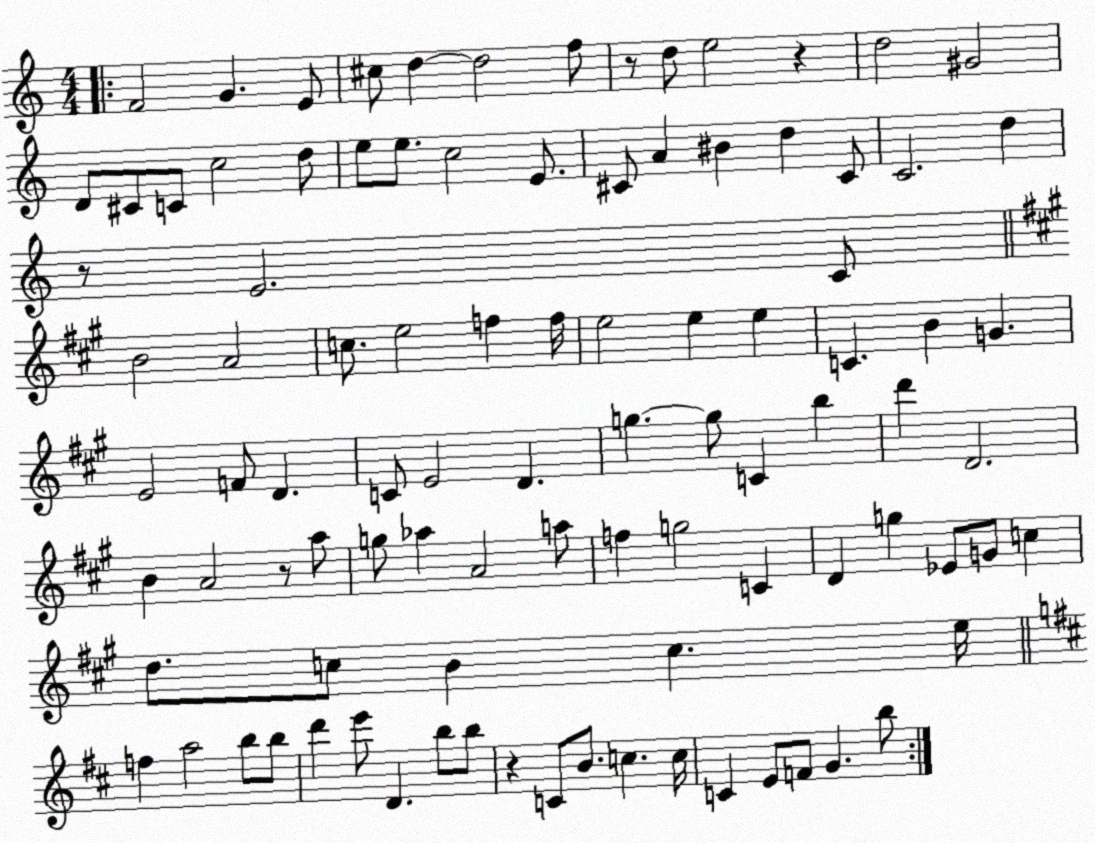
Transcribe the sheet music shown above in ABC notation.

X:1
T:
M:4/4
L:1/8
K:C
|: F4 G3 E | ^c d2- d4 f | z d e4 z2 | d4 ^G4 |
D ^C =C =c4 d | e e3/2 c4 E3/2 | ^C A2 ^B2 d2 ^C | C6 d2 |
z E6 C ||
K:A
B4 A4 | =c3/2 e4 =f2 =f/2 | e4 e2 e2 | =C3 B2 =G3 |
E4 =F D3 | =C E4 D3 | =g3- =g =C2 b2 | d'2 D6 |
B2 A4 z a | =g _a2 =A4 =a | =f2 =g4 =C2 | D2 =g2 _E =G =c2 |
d3/2 =c B2 =c3 e/2 ||
K:D
=f2 a4 b b | d'2 e' D3 b b | z2 =C B3/2 =c3 =c/2 | =C2 E =F G3 b :|